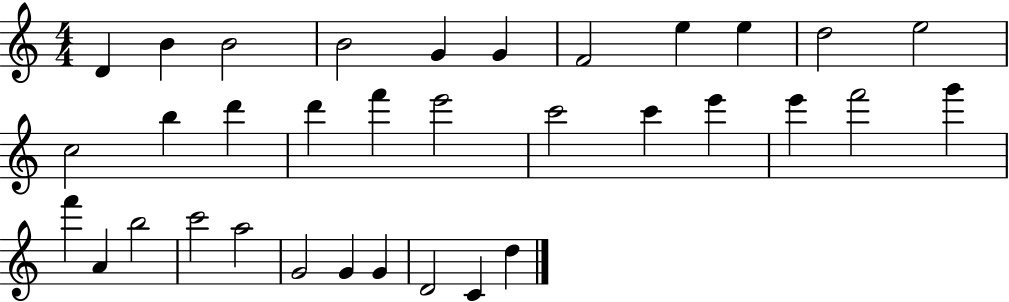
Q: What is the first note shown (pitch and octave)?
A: D4